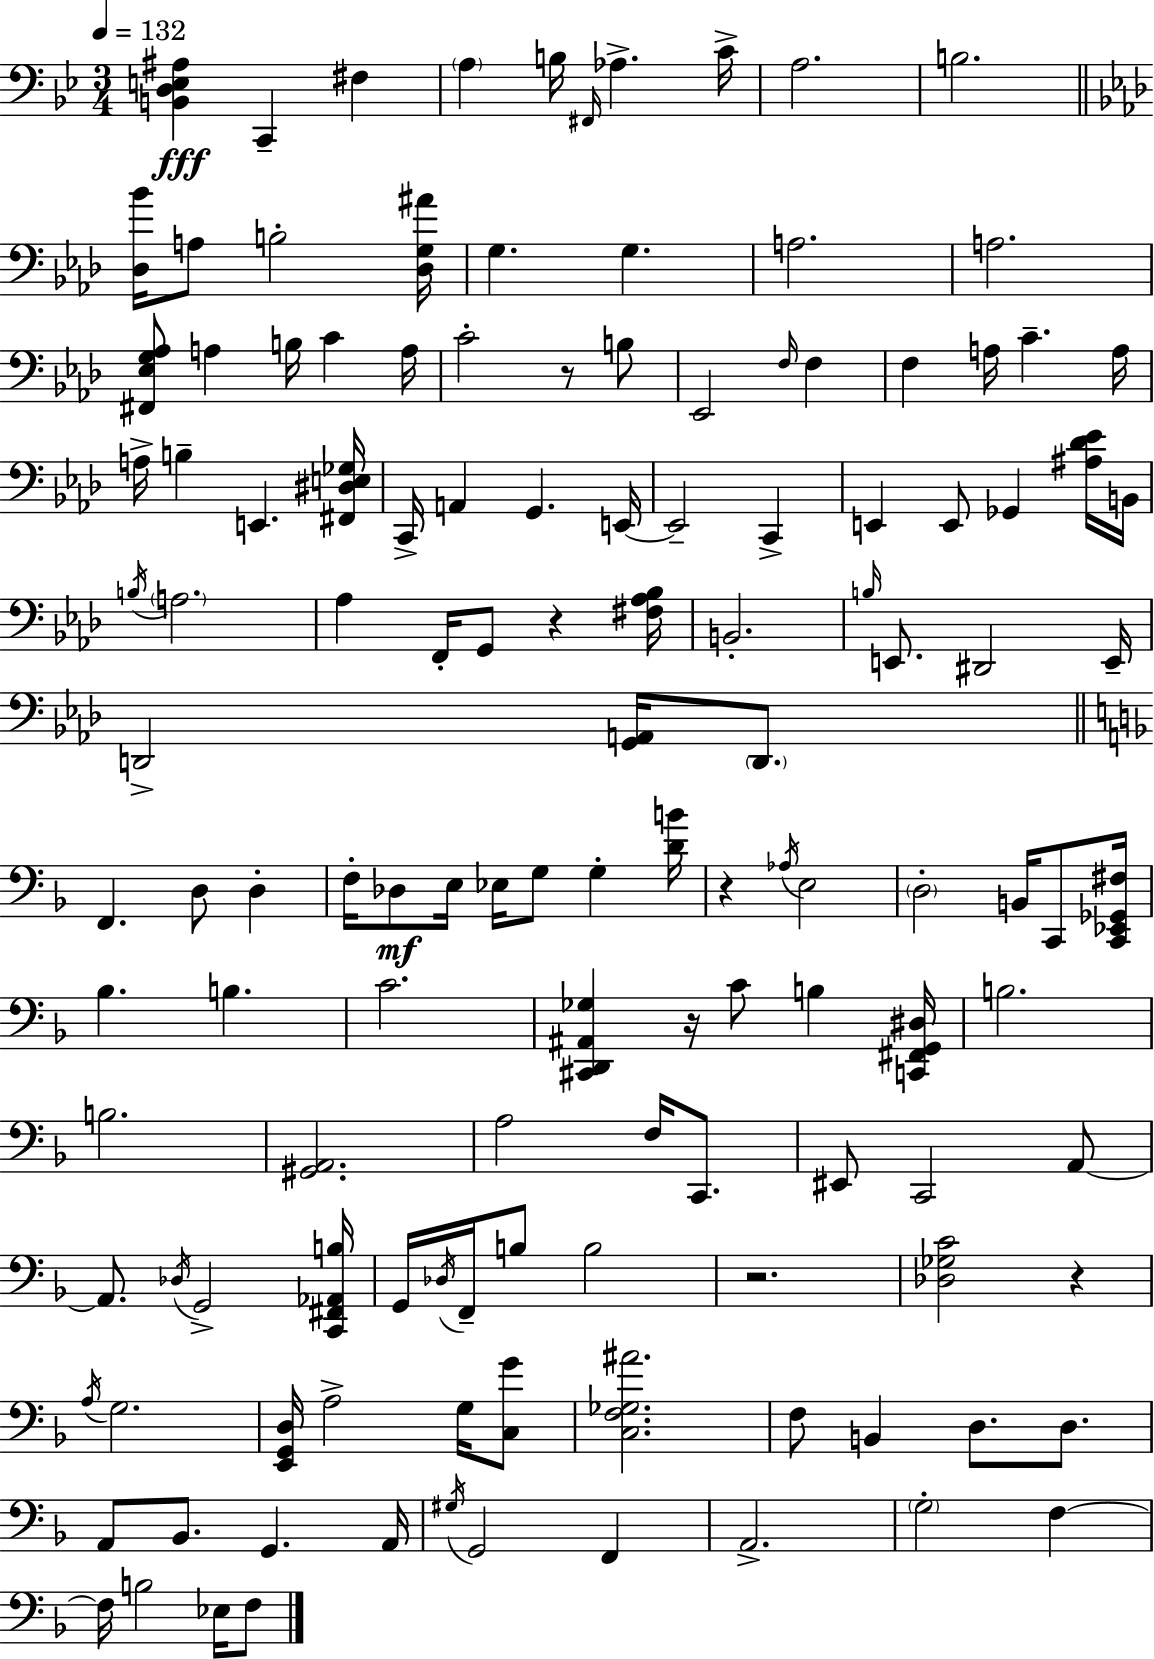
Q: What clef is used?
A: bass